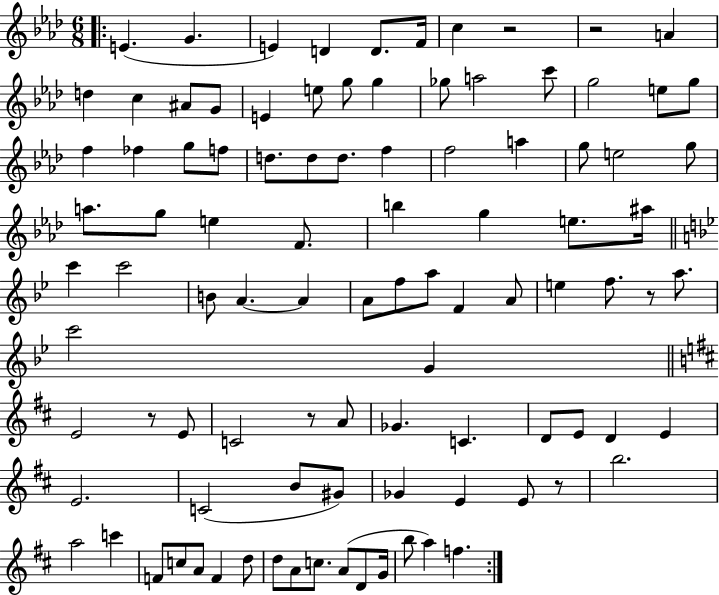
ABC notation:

X:1
T:
M:6/8
L:1/8
K:Ab
|: (=E3 G3 | =E2) =D2 =D3/2 F/2 | c2 z4 | z4 =A2 |
=d2 c2 ^A G | =E2 =e g g2 | _g =a4 c' | g4 =e g |
f2 _f2 g =f | =d3/2 =d =d3/2 f2 | f4 =a2 | g =e4 g |
=a3/2 g =e2 F3/2 | =b2 g2 =e3/2 ^a/2 ||
K:Bb
c'2 c'4 | =B A3- A2 | A f a F2 A | =e2 f3/2 z a3/2 |
c'4 G2 ||
K:D
E4 z E | =C4 z A | _G3 =C3 | D E D2 E2 |
E6 | (=C4 B ^G) | _G2 E2 E z | b6 |
a4 =c'2 | =F =c A =F2 d | d A =c3/2 (A D G/2 | b a2) =f3 :|